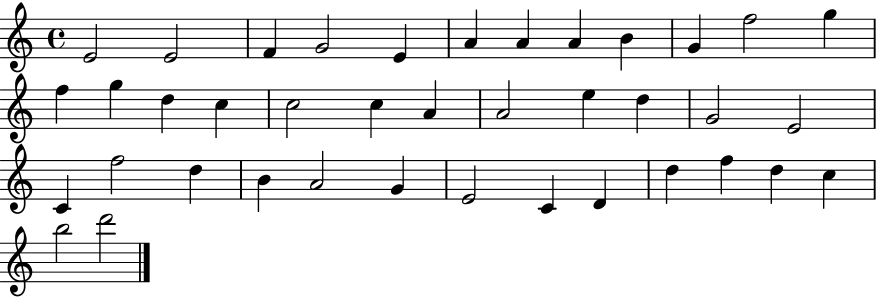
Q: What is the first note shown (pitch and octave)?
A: E4